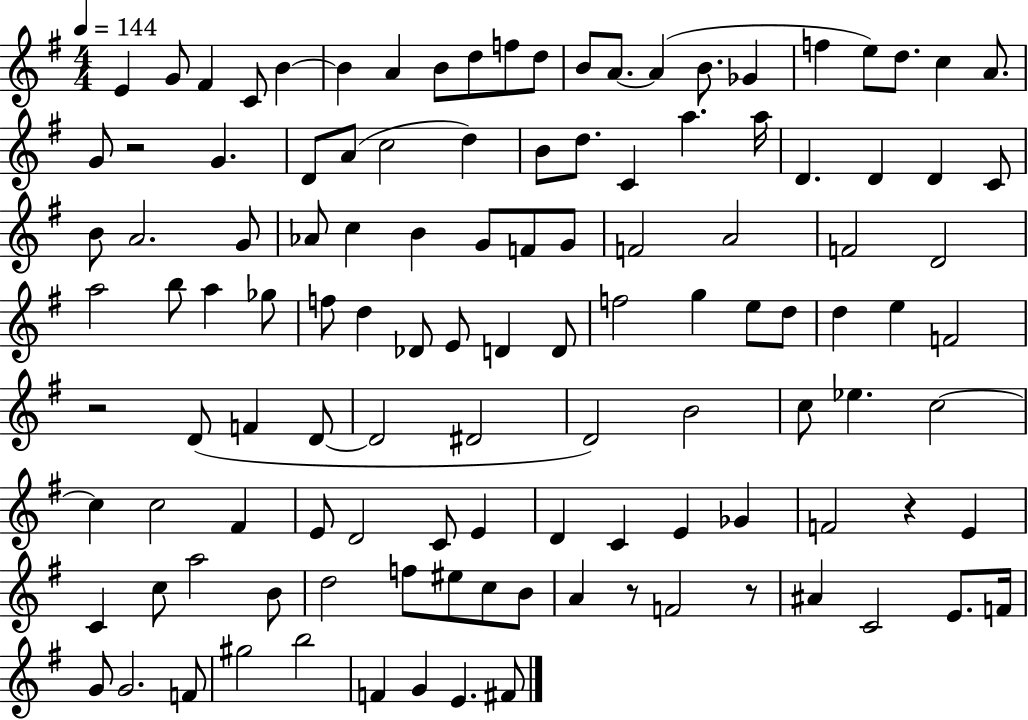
E4/q G4/e F#4/q C4/e B4/q B4/q A4/q B4/e D5/e F5/e D5/e B4/e A4/e. A4/q B4/e. Gb4/q F5/q E5/e D5/e. C5/q A4/e. G4/e R/h G4/q. D4/e A4/e C5/h D5/q B4/e D5/e. C4/q A5/q. A5/s D4/q. D4/q D4/q C4/e B4/e A4/h. G4/e Ab4/e C5/q B4/q G4/e F4/e G4/e F4/h A4/h F4/h D4/h A5/h B5/e A5/q Gb5/e F5/e D5/q Db4/e E4/e D4/q D4/e F5/h G5/q E5/e D5/e D5/q E5/q F4/h R/h D4/e F4/q D4/e D4/h D#4/h D4/h B4/h C5/e Eb5/q. C5/h C5/q C5/h F#4/q E4/e D4/h C4/e E4/q D4/q C4/q E4/q Gb4/q F4/h R/q E4/q C4/q C5/e A5/h B4/e D5/h F5/e E#5/e C5/e B4/e A4/q R/e F4/h R/e A#4/q C4/h E4/e. F4/s G4/e G4/h. F4/e G#5/h B5/h F4/q G4/q E4/q. F#4/e